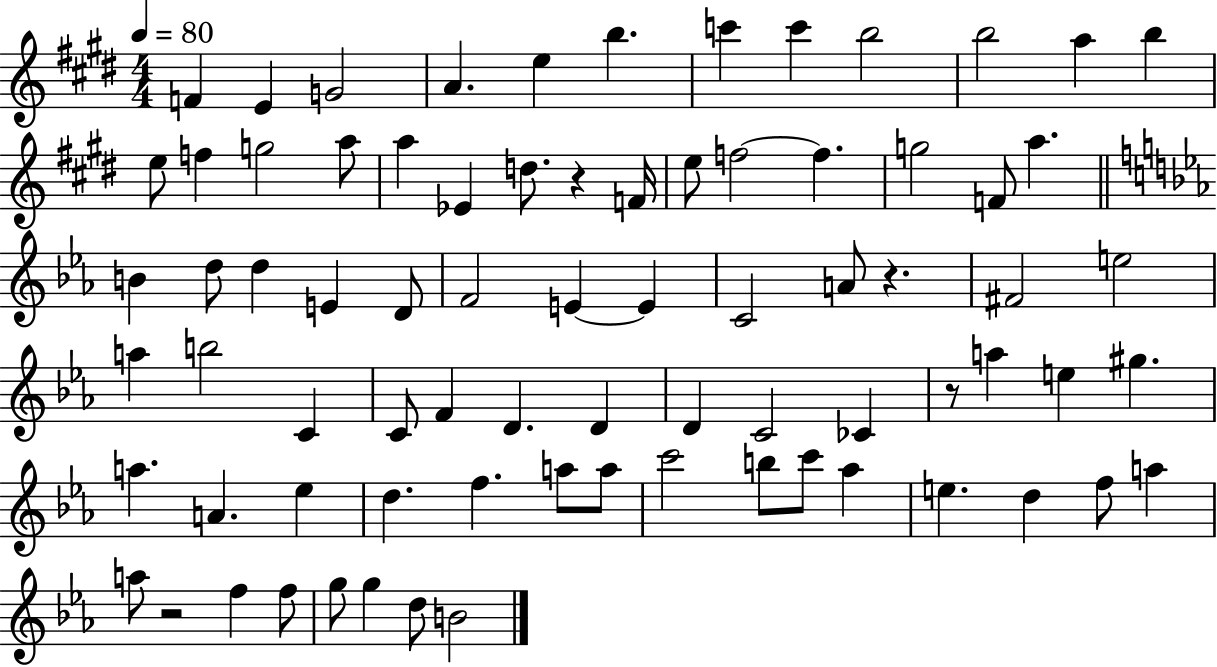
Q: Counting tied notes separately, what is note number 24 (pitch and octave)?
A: G5